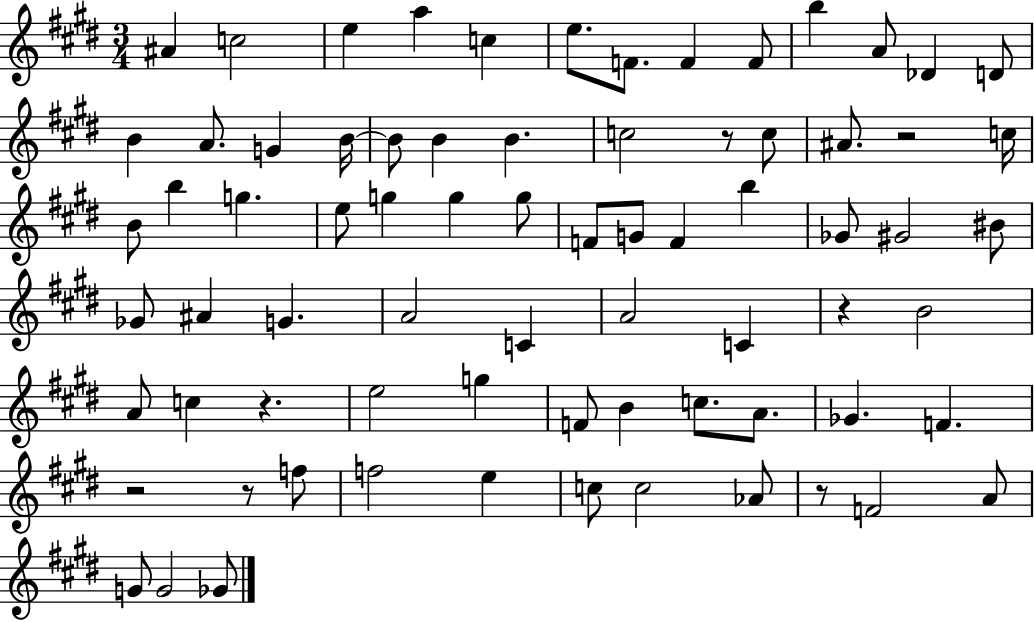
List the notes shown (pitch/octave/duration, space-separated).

A#4/q C5/h E5/q A5/q C5/q E5/e. F4/e. F4/q F4/e B5/q A4/e Db4/q D4/e B4/q A4/e. G4/q B4/s B4/e B4/q B4/q. C5/h R/e C5/e A#4/e. R/h C5/s B4/e B5/q G5/q. E5/e G5/q G5/q G5/e F4/e G4/e F4/q B5/q Gb4/e G#4/h B#4/e Gb4/e A#4/q G4/q. A4/h C4/q A4/h C4/q R/q B4/h A4/e C5/q R/q. E5/h G5/q F4/e B4/q C5/e. A4/e. Gb4/q. F4/q. R/h R/e F5/e F5/h E5/q C5/e C5/h Ab4/e R/e F4/h A4/e G4/e G4/h Gb4/e